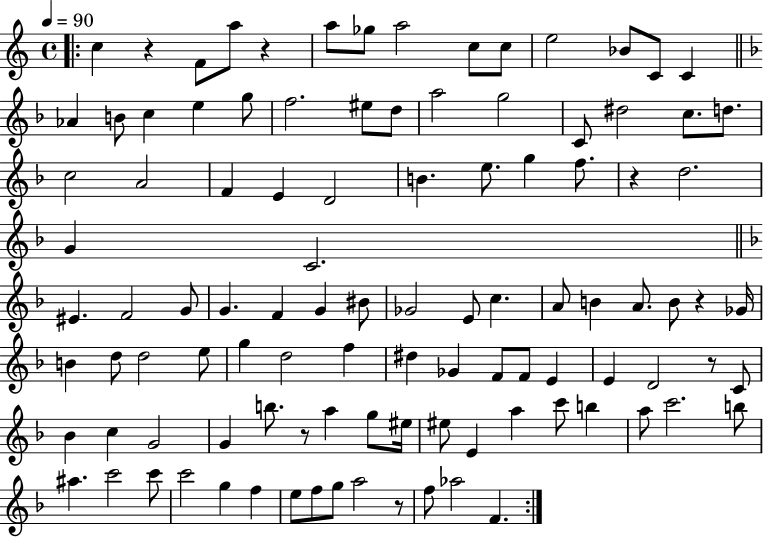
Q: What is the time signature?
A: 4/4